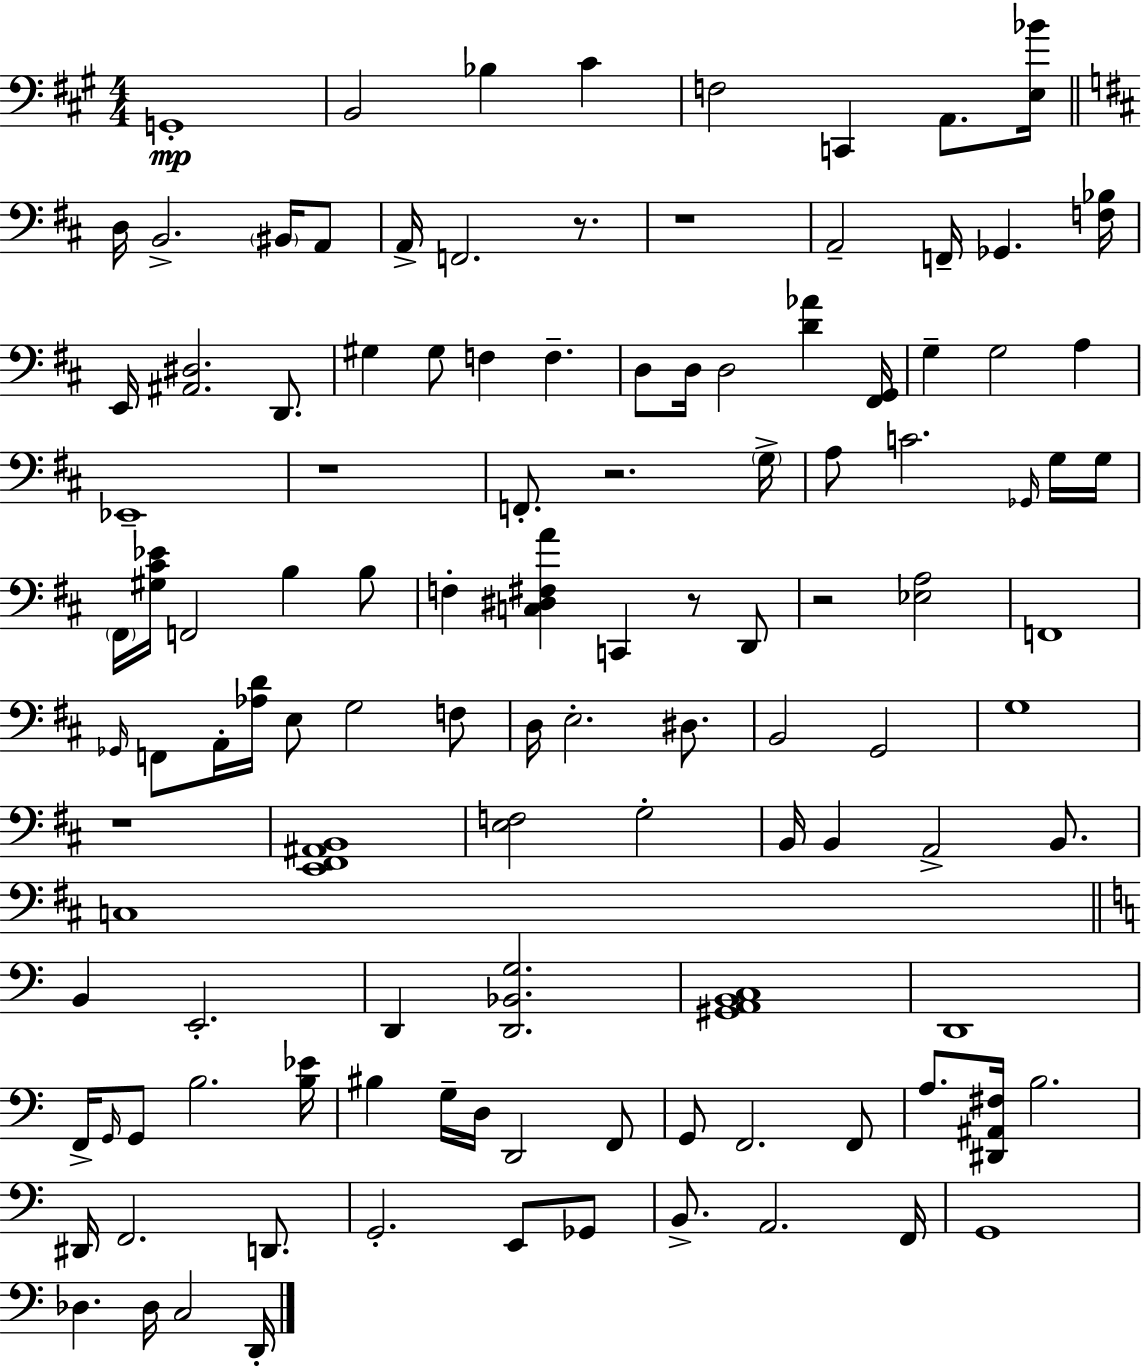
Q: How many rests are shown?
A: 7